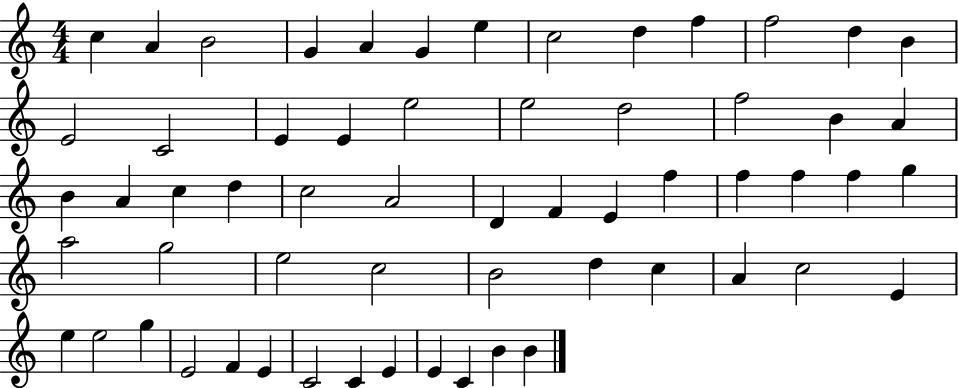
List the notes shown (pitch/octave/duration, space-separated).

C5/q A4/q B4/h G4/q A4/q G4/q E5/q C5/h D5/q F5/q F5/h D5/q B4/q E4/h C4/h E4/q E4/q E5/h E5/h D5/h F5/h B4/q A4/q B4/q A4/q C5/q D5/q C5/h A4/h D4/q F4/q E4/q F5/q F5/q F5/q F5/q G5/q A5/h G5/h E5/h C5/h B4/h D5/q C5/q A4/q C5/h E4/q E5/q E5/h G5/q E4/h F4/q E4/q C4/h C4/q E4/q E4/q C4/q B4/q B4/q